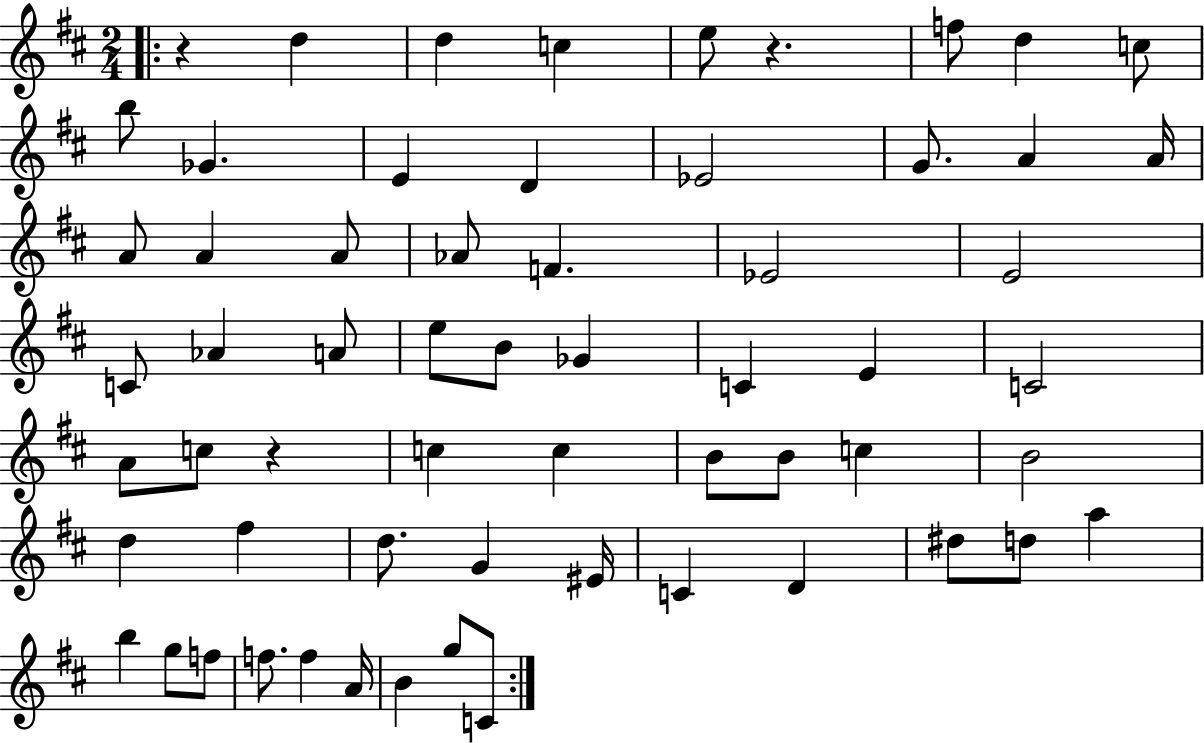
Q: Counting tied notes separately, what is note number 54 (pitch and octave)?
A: F5